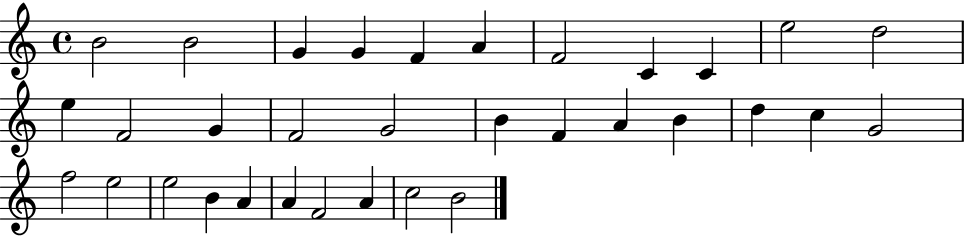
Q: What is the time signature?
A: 4/4